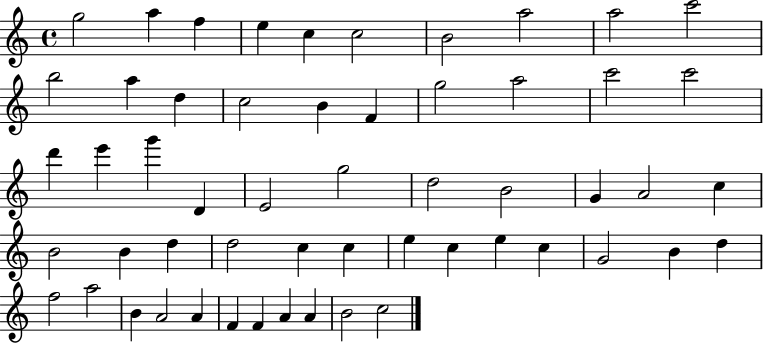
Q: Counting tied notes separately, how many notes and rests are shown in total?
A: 55